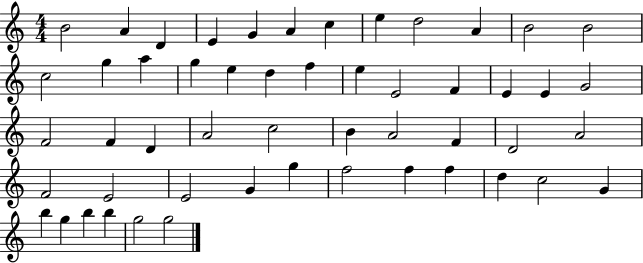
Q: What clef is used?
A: treble